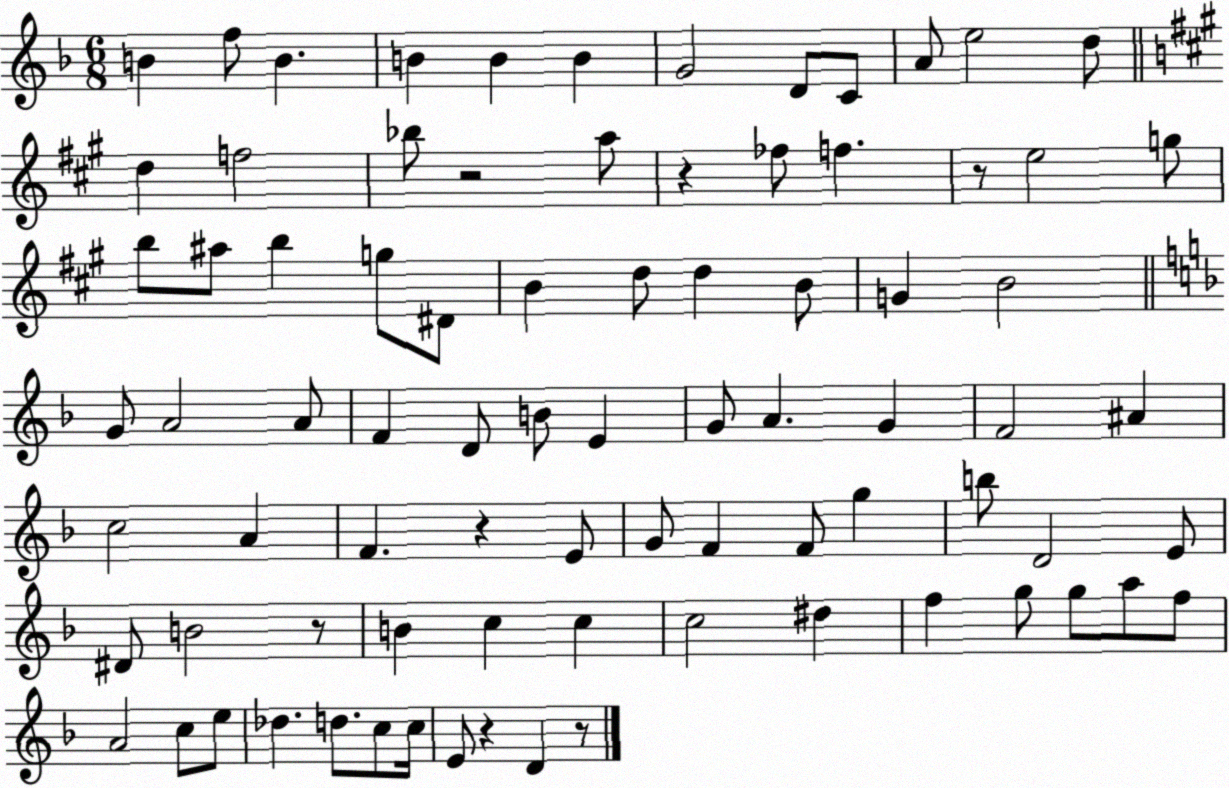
X:1
T:
M:6/8
L:1/8
K:F
=B2 f =B3 | =B2 =B2 =B2 | G4 D C | A e4 d ||
K:A
d2 =f4 | _b z4 a | z2 _f =f3 | z e4 =g |
b ^a b2 =g ^D | B2 d d2 B | =G2 B4 ||
K:Dm
G A4 A | F2 D =B E2 | G A3 G2 | F4 ^A2 |
c4 A2 | F3 z2 E | G F2 F g2 | =b D4 E |
^D =B4 z | =B2 c2 c2 | c4 ^d2 | f2 g g a f |
A4 c e | _d3 =d3/2 c c/2 | E z2 D2 z |]